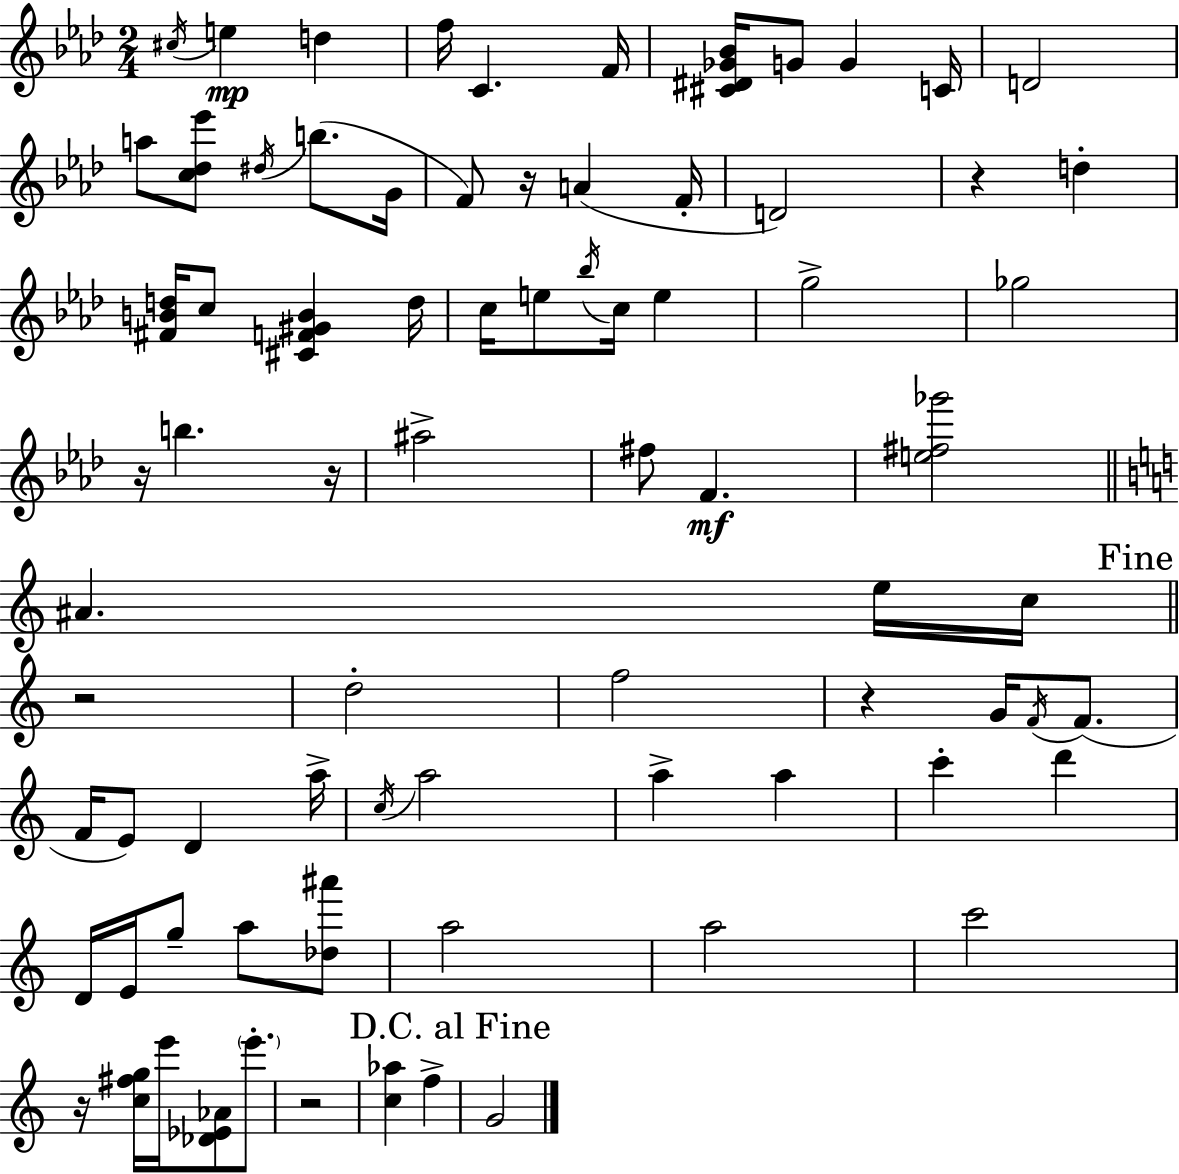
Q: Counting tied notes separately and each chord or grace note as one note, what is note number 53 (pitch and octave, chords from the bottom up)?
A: A5